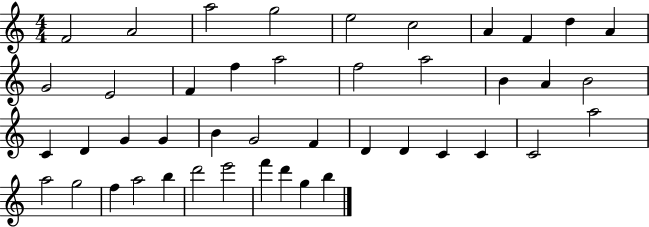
F4/h A4/h A5/h G5/h E5/h C5/h A4/q F4/q D5/q A4/q G4/h E4/h F4/q F5/q A5/h F5/h A5/h B4/q A4/q B4/h C4/q D4/q G4/q G4/q B4/q G4/h F4/q D4/q D4/q C4/q C4/q C4/h A5/h A5/h G5/h F5/q A5/h B5/q D6/h E6/h F6/q D6/q G5/q B5/q